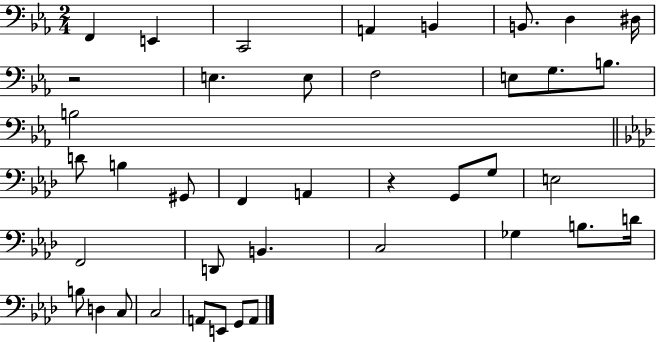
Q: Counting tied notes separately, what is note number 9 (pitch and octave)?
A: E3